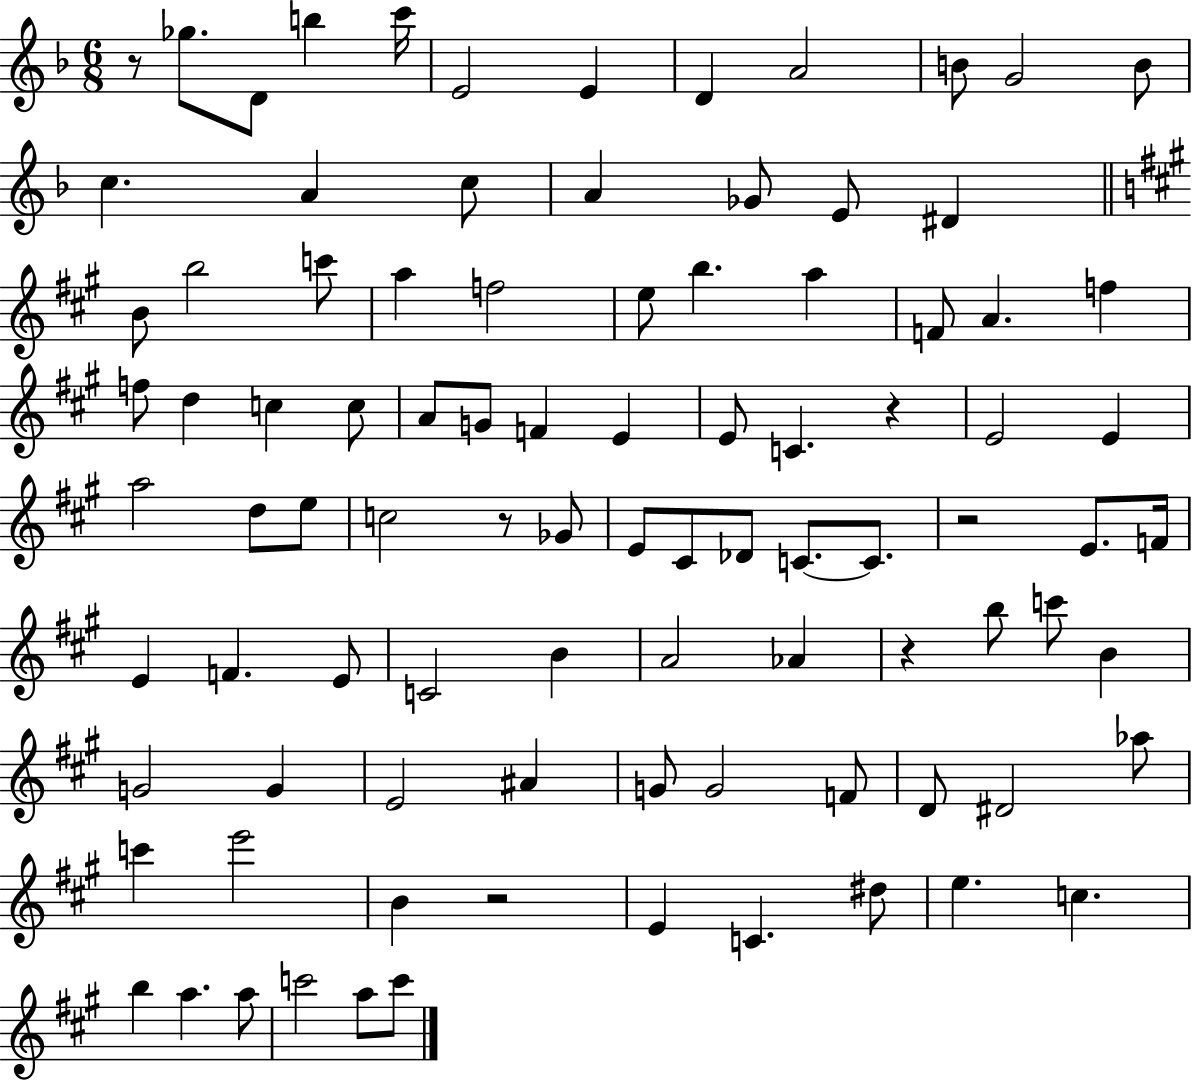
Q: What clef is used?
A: treble